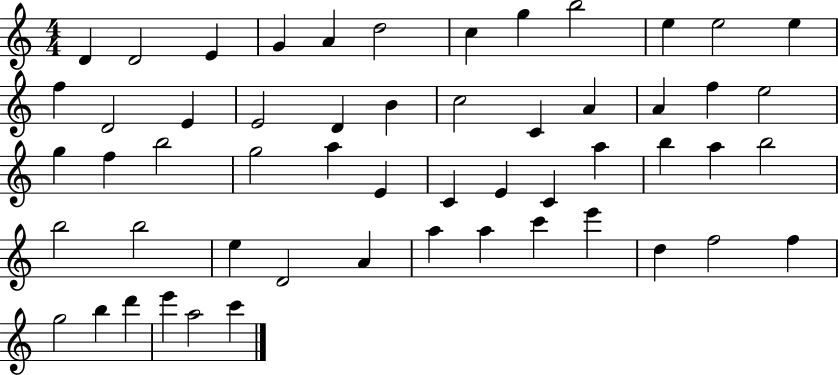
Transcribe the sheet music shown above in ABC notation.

X:1
T:
M:4/4
L:1/8
K:C
D2 D4 E2 | G2 A2 d4 | c2 g2 b4 | e2 e4 e2 |
f2 D4 E2 | E4 D2 B2 | c4 C2 A2 | A2 f2 e4 |
g2 f2 b4 | g4 a2 E2 | C2 E2 C2 a2 | b2 a2 b4 |
b4 b4 | e2 D4 A2 | a2 a2 c'2 e'2 | d2 f4 f2 |
g4 b2 d'2 | e'2 a4 c'2 |]